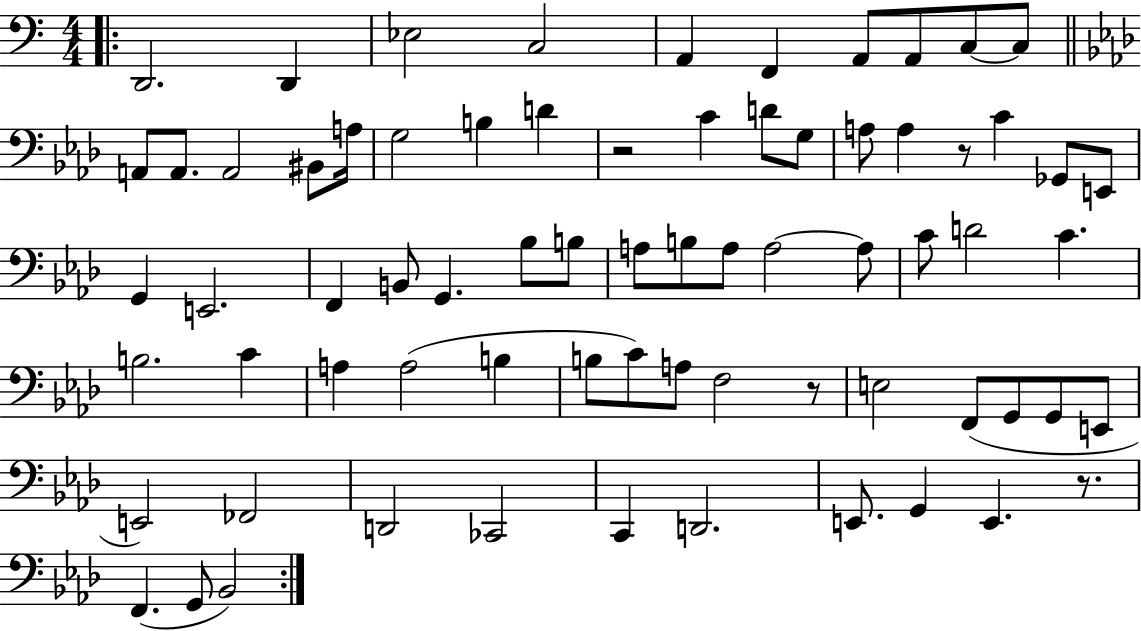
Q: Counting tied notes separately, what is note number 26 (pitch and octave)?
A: E2